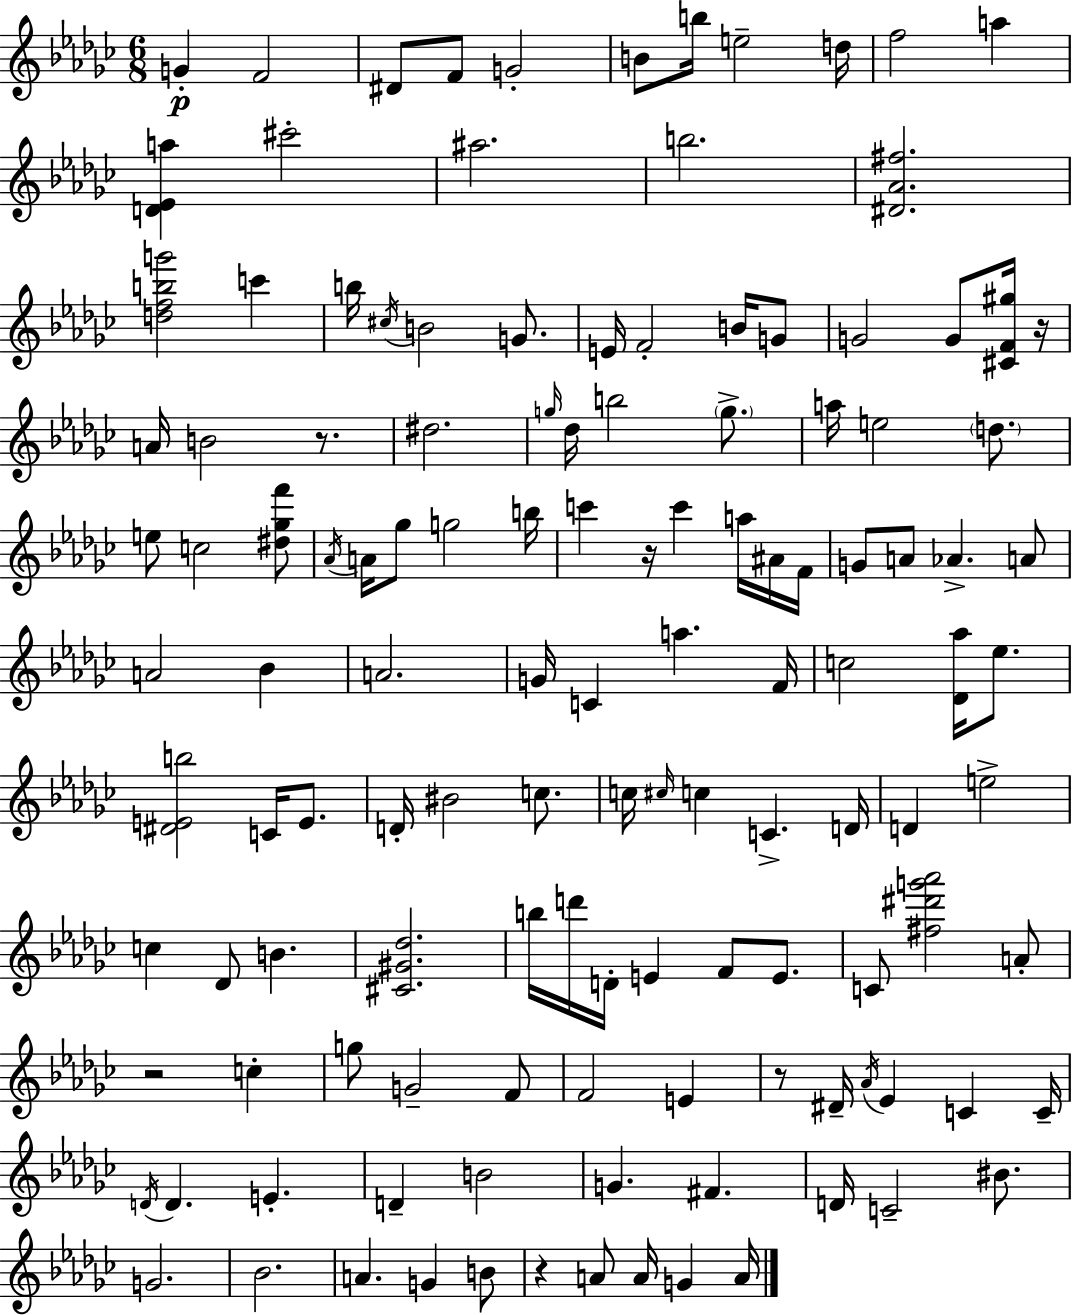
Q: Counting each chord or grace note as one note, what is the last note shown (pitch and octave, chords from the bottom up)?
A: A4